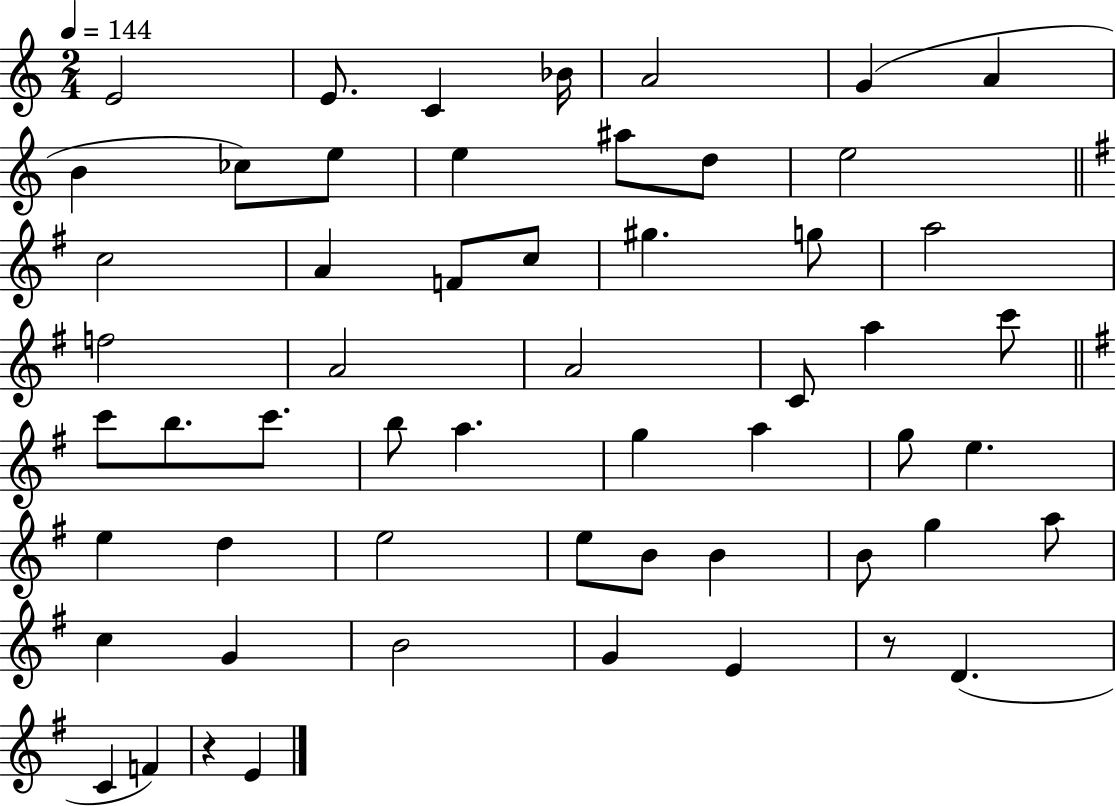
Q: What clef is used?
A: treble